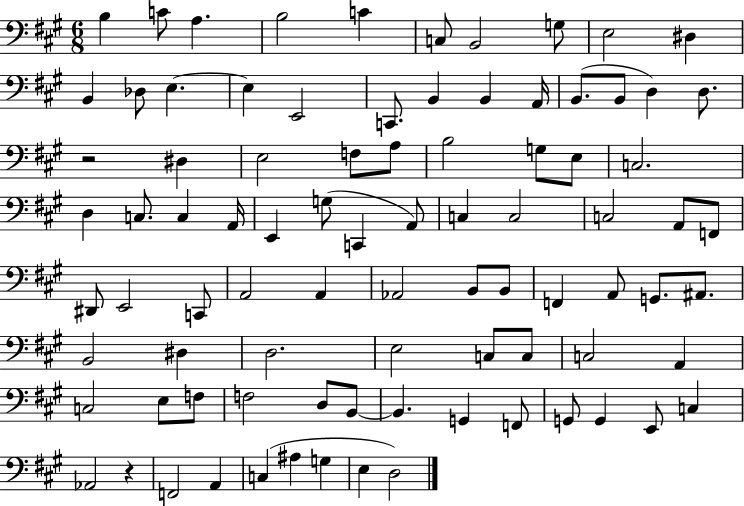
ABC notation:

X:1
T:
M:6/8
L:1/8
K:A clef=bass
B,2 =C A,3 | B,4 =C2 | =C, B,,4 =G, | E,4 ^D,2 |
B,,2 _D, E,3- | E,2 E,,4 | =C,,3/2 B,,2 B,,2 A,,/2 | (B,,3/2 B,, D,2) D,3/2 |
z4 ^D,2 | E,4 =F, A, | B,4 =G, E, | =C,6 |
D,2 =C,3/2 =C,2 A,,/2 | E,,2 (=G, =C,,2 A,,) | =C,2 =C,4 | =C,4 A,, =F,, |
^D,, E,,4 =C,, | A,,4 A,,2 | _A,,4 B,, B,, | =F,,2 A,, =G,,3/2 ^A,,3/2 |
B,,4 ^D,2 | D,6 | E,4 =C, =C, | =C,4 A,,2 |
=C,4 E, =F, | =F,4 D, B,,- | B,,3 =G,,2 =F,, | =G,, =G,,2 E,, =C,2 |
_A,,4 z2 | =F,,4 A,,2 | (=C,2 ^A,2 =G,2 | E,2 D,4) |]